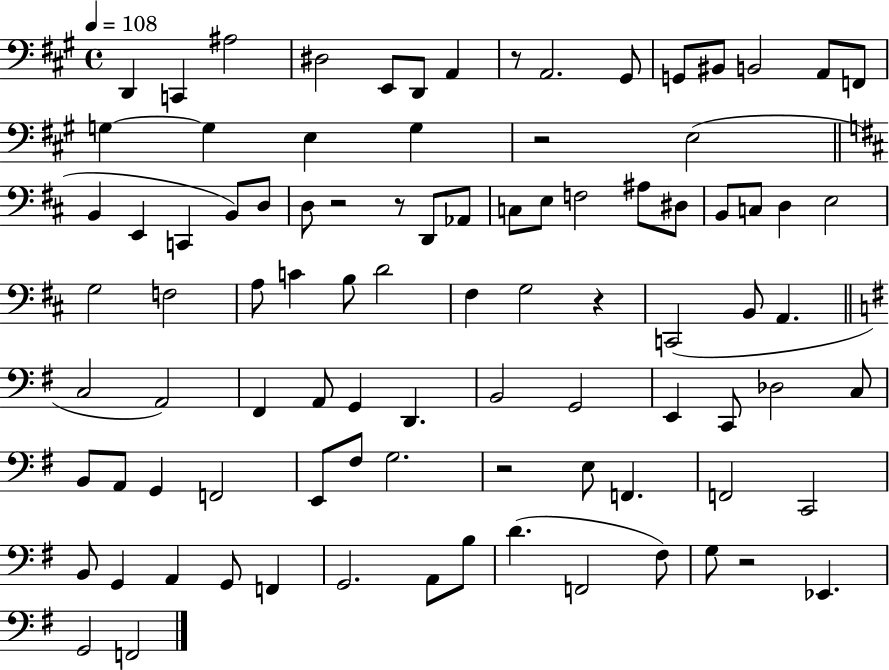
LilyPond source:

{
  \clef bass
  \time 4/4
  \defaultTimeSignature
  \key a \major
  \tempo 4 = 108
  d,4 c,4 ais2 | dis2 e,8 d,8 a,4 | r8 a,2. gis,8 | g,8 bis,8 b,2 a,8 f,8 | \break g4~ g4 e4 g4 | r2 e2( | \bar "||" \break \key d \major b,4 e,4 c,4 b,8) d8 | d8 r2 r8 d,8 aes,8 | c8 e8 f2 ais8 dis8 | b,8 c8 d4 e2 | \break g2 f2 | a8 c'4 b8 d'2 | fis4 g2 r4 | c,2( b,8 a,4. | \break \bar "||" \break \key e \minor c2 a,2) | fis,4 a,8 g,4 d,4. | b,2 g,2 | e,4 c,8 des2 c8 | \break b,8 a,8 g,4 f,2 | e,8 fis8 g2. | r2 e8 f,4. | f,2 c,2 | \break b,8 g,4 a,4 g,8 f,4 | g,2. a,8 b8 | d'4.( f,2 fis8) | g8 r2 ees,4. | \break g,2 f,2 | \bar "|."
}